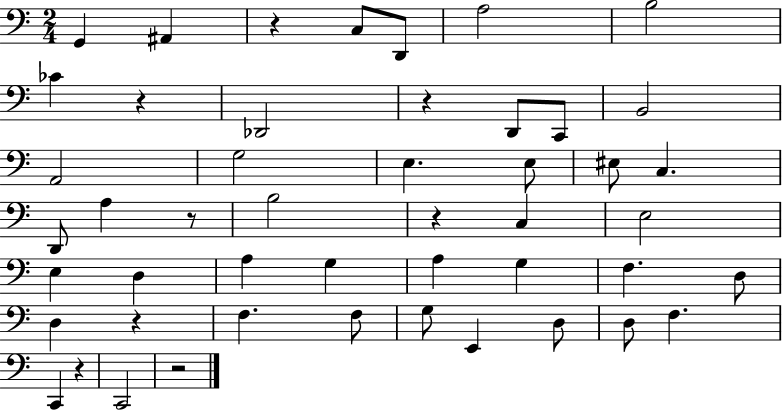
{
  \clef bass
  \numericTimeSignature
  \time 2/4
  \key c \major
  g,4 ais,4 | r4 c8 d,8 | a2 | b2 | \break ces'4 r4 | des,2 | r4 d,8 c,8 | b,2 | \break a,2 | g2 | e4. e8 | eis8 c4. | \break d,8 a4 r8 | b2 | r4 c4 | e2 | \break e4 d4 | a4 g4 | a4 g4 | f4. d8 | \break d4 r4 | f4. f8 | g8 e,4 d8 | d8 f4. | \break c,4 r4 | c,2 | r2 | \bar "|."
}